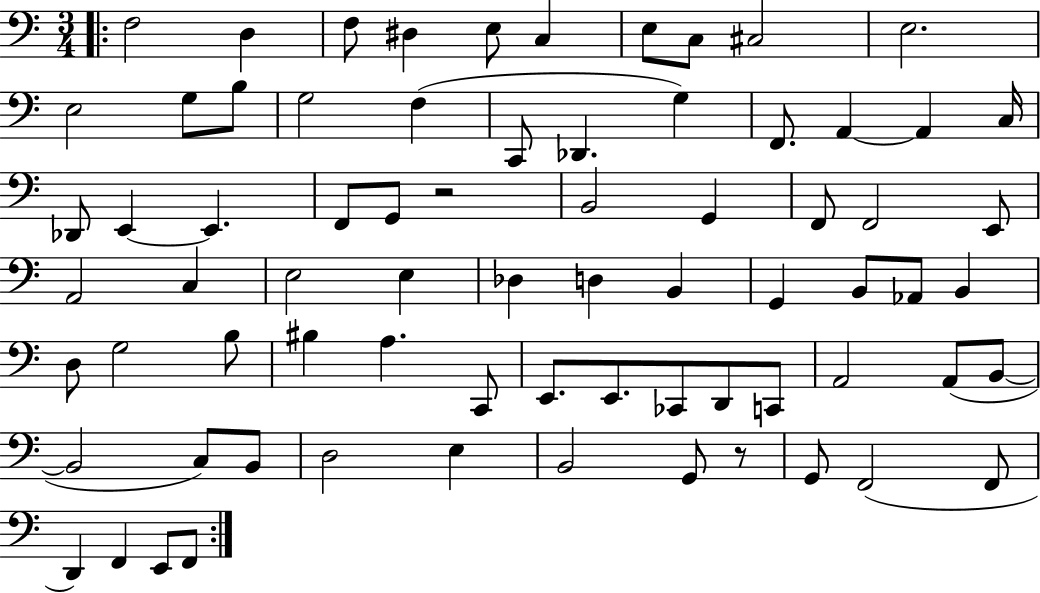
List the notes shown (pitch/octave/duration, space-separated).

F3/h D3/q F3/e D#3/q E3/e C3/q E3/e C3/e C#3/h E3/h. E3/h G3/e B3/e G3/h F3/q C2/e Db2/q. G3/q F2/e. A2/q A2/q C3/s Db2/e E2/q E2/q. F2/e G2/e R/h B2/h G2/q F2/e F2/h E2/e A2/h C3/q E3/h E3/q Db3/q D3/q B2/q G2/q B2/e Ab2/e B2/q D3/e G3/h B3/e B#3/q A3/q. C2/e E2/e. E2/e. Cb2/e D2/e C2/e A2/h A2/e B2/e B2/h C3/e B2/e D3/h E3/q B2/h G2/e R/e G2/e F2/h F2/e D2/q F2/q E2/e F2/e